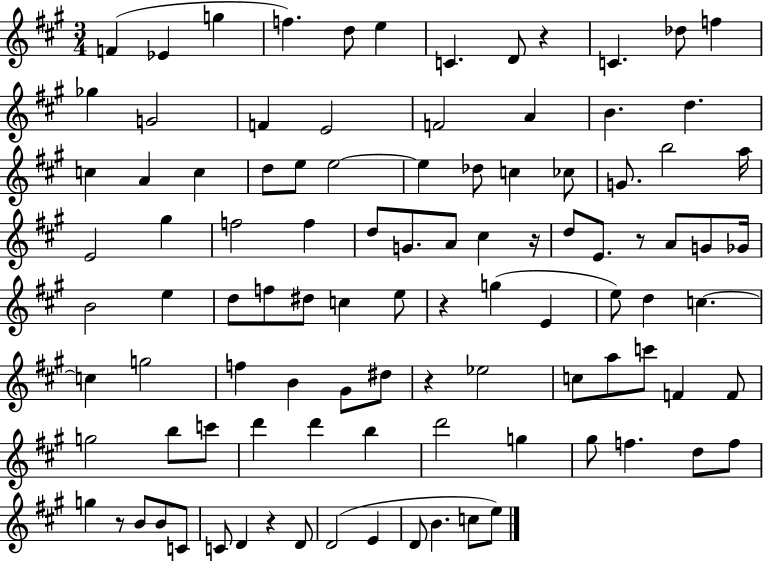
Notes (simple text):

F4/q Eb4/q G5/q F5/q. D5/e E5/q C4/q. D4/e R/q C4/q. Db5/e F5/q Gb5/q G4/h F4/q E4/h F4/h A4/q B4/q. D5/q. C5/q A4/q C5/q D5/e E5/e E5/h E5/q Db5/e C5/q Cb5/e G4/e. B5/h A5/s E4/h G#5/q F5/h F5/q D5/e G4/e. A4/e C#5/q R/s D5/e E4/e. R/e A4/e G4/e Gb4/s B4/h E5/q D5/e F5/e D#5/e C5/q E5/e R/q G5/q E4/q E5/e D5/q C5/q. C5/q G5/h F5/q B4/q G#4/e D#5/e R/q Eb5/h C5/e A5/e C6/e F4/q F4/e G5/h B5/e C6/e D6/q D6/q B5/q D6/h G5/q G#5/e F5/q. D5/e F5/e G5/q R/e B4/e B4/e C4/e C4/e D4/q R/q D4/e D4/h E4/q D4/e B4/q. C5/e E5/e